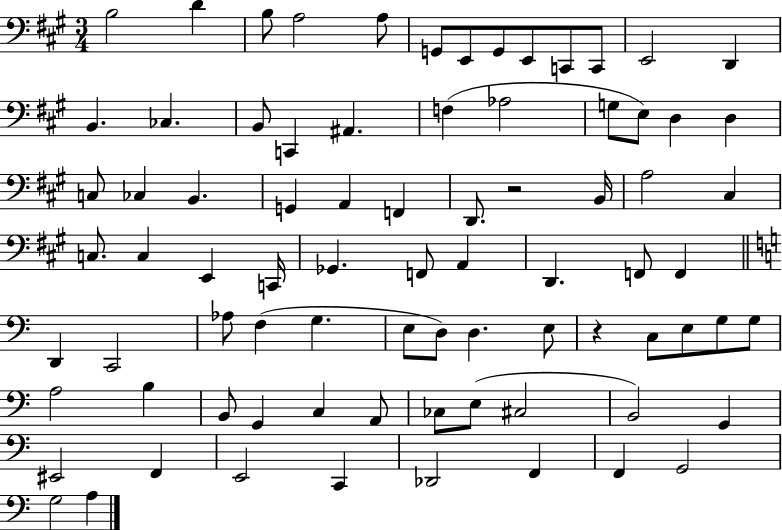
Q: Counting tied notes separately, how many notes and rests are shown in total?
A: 80